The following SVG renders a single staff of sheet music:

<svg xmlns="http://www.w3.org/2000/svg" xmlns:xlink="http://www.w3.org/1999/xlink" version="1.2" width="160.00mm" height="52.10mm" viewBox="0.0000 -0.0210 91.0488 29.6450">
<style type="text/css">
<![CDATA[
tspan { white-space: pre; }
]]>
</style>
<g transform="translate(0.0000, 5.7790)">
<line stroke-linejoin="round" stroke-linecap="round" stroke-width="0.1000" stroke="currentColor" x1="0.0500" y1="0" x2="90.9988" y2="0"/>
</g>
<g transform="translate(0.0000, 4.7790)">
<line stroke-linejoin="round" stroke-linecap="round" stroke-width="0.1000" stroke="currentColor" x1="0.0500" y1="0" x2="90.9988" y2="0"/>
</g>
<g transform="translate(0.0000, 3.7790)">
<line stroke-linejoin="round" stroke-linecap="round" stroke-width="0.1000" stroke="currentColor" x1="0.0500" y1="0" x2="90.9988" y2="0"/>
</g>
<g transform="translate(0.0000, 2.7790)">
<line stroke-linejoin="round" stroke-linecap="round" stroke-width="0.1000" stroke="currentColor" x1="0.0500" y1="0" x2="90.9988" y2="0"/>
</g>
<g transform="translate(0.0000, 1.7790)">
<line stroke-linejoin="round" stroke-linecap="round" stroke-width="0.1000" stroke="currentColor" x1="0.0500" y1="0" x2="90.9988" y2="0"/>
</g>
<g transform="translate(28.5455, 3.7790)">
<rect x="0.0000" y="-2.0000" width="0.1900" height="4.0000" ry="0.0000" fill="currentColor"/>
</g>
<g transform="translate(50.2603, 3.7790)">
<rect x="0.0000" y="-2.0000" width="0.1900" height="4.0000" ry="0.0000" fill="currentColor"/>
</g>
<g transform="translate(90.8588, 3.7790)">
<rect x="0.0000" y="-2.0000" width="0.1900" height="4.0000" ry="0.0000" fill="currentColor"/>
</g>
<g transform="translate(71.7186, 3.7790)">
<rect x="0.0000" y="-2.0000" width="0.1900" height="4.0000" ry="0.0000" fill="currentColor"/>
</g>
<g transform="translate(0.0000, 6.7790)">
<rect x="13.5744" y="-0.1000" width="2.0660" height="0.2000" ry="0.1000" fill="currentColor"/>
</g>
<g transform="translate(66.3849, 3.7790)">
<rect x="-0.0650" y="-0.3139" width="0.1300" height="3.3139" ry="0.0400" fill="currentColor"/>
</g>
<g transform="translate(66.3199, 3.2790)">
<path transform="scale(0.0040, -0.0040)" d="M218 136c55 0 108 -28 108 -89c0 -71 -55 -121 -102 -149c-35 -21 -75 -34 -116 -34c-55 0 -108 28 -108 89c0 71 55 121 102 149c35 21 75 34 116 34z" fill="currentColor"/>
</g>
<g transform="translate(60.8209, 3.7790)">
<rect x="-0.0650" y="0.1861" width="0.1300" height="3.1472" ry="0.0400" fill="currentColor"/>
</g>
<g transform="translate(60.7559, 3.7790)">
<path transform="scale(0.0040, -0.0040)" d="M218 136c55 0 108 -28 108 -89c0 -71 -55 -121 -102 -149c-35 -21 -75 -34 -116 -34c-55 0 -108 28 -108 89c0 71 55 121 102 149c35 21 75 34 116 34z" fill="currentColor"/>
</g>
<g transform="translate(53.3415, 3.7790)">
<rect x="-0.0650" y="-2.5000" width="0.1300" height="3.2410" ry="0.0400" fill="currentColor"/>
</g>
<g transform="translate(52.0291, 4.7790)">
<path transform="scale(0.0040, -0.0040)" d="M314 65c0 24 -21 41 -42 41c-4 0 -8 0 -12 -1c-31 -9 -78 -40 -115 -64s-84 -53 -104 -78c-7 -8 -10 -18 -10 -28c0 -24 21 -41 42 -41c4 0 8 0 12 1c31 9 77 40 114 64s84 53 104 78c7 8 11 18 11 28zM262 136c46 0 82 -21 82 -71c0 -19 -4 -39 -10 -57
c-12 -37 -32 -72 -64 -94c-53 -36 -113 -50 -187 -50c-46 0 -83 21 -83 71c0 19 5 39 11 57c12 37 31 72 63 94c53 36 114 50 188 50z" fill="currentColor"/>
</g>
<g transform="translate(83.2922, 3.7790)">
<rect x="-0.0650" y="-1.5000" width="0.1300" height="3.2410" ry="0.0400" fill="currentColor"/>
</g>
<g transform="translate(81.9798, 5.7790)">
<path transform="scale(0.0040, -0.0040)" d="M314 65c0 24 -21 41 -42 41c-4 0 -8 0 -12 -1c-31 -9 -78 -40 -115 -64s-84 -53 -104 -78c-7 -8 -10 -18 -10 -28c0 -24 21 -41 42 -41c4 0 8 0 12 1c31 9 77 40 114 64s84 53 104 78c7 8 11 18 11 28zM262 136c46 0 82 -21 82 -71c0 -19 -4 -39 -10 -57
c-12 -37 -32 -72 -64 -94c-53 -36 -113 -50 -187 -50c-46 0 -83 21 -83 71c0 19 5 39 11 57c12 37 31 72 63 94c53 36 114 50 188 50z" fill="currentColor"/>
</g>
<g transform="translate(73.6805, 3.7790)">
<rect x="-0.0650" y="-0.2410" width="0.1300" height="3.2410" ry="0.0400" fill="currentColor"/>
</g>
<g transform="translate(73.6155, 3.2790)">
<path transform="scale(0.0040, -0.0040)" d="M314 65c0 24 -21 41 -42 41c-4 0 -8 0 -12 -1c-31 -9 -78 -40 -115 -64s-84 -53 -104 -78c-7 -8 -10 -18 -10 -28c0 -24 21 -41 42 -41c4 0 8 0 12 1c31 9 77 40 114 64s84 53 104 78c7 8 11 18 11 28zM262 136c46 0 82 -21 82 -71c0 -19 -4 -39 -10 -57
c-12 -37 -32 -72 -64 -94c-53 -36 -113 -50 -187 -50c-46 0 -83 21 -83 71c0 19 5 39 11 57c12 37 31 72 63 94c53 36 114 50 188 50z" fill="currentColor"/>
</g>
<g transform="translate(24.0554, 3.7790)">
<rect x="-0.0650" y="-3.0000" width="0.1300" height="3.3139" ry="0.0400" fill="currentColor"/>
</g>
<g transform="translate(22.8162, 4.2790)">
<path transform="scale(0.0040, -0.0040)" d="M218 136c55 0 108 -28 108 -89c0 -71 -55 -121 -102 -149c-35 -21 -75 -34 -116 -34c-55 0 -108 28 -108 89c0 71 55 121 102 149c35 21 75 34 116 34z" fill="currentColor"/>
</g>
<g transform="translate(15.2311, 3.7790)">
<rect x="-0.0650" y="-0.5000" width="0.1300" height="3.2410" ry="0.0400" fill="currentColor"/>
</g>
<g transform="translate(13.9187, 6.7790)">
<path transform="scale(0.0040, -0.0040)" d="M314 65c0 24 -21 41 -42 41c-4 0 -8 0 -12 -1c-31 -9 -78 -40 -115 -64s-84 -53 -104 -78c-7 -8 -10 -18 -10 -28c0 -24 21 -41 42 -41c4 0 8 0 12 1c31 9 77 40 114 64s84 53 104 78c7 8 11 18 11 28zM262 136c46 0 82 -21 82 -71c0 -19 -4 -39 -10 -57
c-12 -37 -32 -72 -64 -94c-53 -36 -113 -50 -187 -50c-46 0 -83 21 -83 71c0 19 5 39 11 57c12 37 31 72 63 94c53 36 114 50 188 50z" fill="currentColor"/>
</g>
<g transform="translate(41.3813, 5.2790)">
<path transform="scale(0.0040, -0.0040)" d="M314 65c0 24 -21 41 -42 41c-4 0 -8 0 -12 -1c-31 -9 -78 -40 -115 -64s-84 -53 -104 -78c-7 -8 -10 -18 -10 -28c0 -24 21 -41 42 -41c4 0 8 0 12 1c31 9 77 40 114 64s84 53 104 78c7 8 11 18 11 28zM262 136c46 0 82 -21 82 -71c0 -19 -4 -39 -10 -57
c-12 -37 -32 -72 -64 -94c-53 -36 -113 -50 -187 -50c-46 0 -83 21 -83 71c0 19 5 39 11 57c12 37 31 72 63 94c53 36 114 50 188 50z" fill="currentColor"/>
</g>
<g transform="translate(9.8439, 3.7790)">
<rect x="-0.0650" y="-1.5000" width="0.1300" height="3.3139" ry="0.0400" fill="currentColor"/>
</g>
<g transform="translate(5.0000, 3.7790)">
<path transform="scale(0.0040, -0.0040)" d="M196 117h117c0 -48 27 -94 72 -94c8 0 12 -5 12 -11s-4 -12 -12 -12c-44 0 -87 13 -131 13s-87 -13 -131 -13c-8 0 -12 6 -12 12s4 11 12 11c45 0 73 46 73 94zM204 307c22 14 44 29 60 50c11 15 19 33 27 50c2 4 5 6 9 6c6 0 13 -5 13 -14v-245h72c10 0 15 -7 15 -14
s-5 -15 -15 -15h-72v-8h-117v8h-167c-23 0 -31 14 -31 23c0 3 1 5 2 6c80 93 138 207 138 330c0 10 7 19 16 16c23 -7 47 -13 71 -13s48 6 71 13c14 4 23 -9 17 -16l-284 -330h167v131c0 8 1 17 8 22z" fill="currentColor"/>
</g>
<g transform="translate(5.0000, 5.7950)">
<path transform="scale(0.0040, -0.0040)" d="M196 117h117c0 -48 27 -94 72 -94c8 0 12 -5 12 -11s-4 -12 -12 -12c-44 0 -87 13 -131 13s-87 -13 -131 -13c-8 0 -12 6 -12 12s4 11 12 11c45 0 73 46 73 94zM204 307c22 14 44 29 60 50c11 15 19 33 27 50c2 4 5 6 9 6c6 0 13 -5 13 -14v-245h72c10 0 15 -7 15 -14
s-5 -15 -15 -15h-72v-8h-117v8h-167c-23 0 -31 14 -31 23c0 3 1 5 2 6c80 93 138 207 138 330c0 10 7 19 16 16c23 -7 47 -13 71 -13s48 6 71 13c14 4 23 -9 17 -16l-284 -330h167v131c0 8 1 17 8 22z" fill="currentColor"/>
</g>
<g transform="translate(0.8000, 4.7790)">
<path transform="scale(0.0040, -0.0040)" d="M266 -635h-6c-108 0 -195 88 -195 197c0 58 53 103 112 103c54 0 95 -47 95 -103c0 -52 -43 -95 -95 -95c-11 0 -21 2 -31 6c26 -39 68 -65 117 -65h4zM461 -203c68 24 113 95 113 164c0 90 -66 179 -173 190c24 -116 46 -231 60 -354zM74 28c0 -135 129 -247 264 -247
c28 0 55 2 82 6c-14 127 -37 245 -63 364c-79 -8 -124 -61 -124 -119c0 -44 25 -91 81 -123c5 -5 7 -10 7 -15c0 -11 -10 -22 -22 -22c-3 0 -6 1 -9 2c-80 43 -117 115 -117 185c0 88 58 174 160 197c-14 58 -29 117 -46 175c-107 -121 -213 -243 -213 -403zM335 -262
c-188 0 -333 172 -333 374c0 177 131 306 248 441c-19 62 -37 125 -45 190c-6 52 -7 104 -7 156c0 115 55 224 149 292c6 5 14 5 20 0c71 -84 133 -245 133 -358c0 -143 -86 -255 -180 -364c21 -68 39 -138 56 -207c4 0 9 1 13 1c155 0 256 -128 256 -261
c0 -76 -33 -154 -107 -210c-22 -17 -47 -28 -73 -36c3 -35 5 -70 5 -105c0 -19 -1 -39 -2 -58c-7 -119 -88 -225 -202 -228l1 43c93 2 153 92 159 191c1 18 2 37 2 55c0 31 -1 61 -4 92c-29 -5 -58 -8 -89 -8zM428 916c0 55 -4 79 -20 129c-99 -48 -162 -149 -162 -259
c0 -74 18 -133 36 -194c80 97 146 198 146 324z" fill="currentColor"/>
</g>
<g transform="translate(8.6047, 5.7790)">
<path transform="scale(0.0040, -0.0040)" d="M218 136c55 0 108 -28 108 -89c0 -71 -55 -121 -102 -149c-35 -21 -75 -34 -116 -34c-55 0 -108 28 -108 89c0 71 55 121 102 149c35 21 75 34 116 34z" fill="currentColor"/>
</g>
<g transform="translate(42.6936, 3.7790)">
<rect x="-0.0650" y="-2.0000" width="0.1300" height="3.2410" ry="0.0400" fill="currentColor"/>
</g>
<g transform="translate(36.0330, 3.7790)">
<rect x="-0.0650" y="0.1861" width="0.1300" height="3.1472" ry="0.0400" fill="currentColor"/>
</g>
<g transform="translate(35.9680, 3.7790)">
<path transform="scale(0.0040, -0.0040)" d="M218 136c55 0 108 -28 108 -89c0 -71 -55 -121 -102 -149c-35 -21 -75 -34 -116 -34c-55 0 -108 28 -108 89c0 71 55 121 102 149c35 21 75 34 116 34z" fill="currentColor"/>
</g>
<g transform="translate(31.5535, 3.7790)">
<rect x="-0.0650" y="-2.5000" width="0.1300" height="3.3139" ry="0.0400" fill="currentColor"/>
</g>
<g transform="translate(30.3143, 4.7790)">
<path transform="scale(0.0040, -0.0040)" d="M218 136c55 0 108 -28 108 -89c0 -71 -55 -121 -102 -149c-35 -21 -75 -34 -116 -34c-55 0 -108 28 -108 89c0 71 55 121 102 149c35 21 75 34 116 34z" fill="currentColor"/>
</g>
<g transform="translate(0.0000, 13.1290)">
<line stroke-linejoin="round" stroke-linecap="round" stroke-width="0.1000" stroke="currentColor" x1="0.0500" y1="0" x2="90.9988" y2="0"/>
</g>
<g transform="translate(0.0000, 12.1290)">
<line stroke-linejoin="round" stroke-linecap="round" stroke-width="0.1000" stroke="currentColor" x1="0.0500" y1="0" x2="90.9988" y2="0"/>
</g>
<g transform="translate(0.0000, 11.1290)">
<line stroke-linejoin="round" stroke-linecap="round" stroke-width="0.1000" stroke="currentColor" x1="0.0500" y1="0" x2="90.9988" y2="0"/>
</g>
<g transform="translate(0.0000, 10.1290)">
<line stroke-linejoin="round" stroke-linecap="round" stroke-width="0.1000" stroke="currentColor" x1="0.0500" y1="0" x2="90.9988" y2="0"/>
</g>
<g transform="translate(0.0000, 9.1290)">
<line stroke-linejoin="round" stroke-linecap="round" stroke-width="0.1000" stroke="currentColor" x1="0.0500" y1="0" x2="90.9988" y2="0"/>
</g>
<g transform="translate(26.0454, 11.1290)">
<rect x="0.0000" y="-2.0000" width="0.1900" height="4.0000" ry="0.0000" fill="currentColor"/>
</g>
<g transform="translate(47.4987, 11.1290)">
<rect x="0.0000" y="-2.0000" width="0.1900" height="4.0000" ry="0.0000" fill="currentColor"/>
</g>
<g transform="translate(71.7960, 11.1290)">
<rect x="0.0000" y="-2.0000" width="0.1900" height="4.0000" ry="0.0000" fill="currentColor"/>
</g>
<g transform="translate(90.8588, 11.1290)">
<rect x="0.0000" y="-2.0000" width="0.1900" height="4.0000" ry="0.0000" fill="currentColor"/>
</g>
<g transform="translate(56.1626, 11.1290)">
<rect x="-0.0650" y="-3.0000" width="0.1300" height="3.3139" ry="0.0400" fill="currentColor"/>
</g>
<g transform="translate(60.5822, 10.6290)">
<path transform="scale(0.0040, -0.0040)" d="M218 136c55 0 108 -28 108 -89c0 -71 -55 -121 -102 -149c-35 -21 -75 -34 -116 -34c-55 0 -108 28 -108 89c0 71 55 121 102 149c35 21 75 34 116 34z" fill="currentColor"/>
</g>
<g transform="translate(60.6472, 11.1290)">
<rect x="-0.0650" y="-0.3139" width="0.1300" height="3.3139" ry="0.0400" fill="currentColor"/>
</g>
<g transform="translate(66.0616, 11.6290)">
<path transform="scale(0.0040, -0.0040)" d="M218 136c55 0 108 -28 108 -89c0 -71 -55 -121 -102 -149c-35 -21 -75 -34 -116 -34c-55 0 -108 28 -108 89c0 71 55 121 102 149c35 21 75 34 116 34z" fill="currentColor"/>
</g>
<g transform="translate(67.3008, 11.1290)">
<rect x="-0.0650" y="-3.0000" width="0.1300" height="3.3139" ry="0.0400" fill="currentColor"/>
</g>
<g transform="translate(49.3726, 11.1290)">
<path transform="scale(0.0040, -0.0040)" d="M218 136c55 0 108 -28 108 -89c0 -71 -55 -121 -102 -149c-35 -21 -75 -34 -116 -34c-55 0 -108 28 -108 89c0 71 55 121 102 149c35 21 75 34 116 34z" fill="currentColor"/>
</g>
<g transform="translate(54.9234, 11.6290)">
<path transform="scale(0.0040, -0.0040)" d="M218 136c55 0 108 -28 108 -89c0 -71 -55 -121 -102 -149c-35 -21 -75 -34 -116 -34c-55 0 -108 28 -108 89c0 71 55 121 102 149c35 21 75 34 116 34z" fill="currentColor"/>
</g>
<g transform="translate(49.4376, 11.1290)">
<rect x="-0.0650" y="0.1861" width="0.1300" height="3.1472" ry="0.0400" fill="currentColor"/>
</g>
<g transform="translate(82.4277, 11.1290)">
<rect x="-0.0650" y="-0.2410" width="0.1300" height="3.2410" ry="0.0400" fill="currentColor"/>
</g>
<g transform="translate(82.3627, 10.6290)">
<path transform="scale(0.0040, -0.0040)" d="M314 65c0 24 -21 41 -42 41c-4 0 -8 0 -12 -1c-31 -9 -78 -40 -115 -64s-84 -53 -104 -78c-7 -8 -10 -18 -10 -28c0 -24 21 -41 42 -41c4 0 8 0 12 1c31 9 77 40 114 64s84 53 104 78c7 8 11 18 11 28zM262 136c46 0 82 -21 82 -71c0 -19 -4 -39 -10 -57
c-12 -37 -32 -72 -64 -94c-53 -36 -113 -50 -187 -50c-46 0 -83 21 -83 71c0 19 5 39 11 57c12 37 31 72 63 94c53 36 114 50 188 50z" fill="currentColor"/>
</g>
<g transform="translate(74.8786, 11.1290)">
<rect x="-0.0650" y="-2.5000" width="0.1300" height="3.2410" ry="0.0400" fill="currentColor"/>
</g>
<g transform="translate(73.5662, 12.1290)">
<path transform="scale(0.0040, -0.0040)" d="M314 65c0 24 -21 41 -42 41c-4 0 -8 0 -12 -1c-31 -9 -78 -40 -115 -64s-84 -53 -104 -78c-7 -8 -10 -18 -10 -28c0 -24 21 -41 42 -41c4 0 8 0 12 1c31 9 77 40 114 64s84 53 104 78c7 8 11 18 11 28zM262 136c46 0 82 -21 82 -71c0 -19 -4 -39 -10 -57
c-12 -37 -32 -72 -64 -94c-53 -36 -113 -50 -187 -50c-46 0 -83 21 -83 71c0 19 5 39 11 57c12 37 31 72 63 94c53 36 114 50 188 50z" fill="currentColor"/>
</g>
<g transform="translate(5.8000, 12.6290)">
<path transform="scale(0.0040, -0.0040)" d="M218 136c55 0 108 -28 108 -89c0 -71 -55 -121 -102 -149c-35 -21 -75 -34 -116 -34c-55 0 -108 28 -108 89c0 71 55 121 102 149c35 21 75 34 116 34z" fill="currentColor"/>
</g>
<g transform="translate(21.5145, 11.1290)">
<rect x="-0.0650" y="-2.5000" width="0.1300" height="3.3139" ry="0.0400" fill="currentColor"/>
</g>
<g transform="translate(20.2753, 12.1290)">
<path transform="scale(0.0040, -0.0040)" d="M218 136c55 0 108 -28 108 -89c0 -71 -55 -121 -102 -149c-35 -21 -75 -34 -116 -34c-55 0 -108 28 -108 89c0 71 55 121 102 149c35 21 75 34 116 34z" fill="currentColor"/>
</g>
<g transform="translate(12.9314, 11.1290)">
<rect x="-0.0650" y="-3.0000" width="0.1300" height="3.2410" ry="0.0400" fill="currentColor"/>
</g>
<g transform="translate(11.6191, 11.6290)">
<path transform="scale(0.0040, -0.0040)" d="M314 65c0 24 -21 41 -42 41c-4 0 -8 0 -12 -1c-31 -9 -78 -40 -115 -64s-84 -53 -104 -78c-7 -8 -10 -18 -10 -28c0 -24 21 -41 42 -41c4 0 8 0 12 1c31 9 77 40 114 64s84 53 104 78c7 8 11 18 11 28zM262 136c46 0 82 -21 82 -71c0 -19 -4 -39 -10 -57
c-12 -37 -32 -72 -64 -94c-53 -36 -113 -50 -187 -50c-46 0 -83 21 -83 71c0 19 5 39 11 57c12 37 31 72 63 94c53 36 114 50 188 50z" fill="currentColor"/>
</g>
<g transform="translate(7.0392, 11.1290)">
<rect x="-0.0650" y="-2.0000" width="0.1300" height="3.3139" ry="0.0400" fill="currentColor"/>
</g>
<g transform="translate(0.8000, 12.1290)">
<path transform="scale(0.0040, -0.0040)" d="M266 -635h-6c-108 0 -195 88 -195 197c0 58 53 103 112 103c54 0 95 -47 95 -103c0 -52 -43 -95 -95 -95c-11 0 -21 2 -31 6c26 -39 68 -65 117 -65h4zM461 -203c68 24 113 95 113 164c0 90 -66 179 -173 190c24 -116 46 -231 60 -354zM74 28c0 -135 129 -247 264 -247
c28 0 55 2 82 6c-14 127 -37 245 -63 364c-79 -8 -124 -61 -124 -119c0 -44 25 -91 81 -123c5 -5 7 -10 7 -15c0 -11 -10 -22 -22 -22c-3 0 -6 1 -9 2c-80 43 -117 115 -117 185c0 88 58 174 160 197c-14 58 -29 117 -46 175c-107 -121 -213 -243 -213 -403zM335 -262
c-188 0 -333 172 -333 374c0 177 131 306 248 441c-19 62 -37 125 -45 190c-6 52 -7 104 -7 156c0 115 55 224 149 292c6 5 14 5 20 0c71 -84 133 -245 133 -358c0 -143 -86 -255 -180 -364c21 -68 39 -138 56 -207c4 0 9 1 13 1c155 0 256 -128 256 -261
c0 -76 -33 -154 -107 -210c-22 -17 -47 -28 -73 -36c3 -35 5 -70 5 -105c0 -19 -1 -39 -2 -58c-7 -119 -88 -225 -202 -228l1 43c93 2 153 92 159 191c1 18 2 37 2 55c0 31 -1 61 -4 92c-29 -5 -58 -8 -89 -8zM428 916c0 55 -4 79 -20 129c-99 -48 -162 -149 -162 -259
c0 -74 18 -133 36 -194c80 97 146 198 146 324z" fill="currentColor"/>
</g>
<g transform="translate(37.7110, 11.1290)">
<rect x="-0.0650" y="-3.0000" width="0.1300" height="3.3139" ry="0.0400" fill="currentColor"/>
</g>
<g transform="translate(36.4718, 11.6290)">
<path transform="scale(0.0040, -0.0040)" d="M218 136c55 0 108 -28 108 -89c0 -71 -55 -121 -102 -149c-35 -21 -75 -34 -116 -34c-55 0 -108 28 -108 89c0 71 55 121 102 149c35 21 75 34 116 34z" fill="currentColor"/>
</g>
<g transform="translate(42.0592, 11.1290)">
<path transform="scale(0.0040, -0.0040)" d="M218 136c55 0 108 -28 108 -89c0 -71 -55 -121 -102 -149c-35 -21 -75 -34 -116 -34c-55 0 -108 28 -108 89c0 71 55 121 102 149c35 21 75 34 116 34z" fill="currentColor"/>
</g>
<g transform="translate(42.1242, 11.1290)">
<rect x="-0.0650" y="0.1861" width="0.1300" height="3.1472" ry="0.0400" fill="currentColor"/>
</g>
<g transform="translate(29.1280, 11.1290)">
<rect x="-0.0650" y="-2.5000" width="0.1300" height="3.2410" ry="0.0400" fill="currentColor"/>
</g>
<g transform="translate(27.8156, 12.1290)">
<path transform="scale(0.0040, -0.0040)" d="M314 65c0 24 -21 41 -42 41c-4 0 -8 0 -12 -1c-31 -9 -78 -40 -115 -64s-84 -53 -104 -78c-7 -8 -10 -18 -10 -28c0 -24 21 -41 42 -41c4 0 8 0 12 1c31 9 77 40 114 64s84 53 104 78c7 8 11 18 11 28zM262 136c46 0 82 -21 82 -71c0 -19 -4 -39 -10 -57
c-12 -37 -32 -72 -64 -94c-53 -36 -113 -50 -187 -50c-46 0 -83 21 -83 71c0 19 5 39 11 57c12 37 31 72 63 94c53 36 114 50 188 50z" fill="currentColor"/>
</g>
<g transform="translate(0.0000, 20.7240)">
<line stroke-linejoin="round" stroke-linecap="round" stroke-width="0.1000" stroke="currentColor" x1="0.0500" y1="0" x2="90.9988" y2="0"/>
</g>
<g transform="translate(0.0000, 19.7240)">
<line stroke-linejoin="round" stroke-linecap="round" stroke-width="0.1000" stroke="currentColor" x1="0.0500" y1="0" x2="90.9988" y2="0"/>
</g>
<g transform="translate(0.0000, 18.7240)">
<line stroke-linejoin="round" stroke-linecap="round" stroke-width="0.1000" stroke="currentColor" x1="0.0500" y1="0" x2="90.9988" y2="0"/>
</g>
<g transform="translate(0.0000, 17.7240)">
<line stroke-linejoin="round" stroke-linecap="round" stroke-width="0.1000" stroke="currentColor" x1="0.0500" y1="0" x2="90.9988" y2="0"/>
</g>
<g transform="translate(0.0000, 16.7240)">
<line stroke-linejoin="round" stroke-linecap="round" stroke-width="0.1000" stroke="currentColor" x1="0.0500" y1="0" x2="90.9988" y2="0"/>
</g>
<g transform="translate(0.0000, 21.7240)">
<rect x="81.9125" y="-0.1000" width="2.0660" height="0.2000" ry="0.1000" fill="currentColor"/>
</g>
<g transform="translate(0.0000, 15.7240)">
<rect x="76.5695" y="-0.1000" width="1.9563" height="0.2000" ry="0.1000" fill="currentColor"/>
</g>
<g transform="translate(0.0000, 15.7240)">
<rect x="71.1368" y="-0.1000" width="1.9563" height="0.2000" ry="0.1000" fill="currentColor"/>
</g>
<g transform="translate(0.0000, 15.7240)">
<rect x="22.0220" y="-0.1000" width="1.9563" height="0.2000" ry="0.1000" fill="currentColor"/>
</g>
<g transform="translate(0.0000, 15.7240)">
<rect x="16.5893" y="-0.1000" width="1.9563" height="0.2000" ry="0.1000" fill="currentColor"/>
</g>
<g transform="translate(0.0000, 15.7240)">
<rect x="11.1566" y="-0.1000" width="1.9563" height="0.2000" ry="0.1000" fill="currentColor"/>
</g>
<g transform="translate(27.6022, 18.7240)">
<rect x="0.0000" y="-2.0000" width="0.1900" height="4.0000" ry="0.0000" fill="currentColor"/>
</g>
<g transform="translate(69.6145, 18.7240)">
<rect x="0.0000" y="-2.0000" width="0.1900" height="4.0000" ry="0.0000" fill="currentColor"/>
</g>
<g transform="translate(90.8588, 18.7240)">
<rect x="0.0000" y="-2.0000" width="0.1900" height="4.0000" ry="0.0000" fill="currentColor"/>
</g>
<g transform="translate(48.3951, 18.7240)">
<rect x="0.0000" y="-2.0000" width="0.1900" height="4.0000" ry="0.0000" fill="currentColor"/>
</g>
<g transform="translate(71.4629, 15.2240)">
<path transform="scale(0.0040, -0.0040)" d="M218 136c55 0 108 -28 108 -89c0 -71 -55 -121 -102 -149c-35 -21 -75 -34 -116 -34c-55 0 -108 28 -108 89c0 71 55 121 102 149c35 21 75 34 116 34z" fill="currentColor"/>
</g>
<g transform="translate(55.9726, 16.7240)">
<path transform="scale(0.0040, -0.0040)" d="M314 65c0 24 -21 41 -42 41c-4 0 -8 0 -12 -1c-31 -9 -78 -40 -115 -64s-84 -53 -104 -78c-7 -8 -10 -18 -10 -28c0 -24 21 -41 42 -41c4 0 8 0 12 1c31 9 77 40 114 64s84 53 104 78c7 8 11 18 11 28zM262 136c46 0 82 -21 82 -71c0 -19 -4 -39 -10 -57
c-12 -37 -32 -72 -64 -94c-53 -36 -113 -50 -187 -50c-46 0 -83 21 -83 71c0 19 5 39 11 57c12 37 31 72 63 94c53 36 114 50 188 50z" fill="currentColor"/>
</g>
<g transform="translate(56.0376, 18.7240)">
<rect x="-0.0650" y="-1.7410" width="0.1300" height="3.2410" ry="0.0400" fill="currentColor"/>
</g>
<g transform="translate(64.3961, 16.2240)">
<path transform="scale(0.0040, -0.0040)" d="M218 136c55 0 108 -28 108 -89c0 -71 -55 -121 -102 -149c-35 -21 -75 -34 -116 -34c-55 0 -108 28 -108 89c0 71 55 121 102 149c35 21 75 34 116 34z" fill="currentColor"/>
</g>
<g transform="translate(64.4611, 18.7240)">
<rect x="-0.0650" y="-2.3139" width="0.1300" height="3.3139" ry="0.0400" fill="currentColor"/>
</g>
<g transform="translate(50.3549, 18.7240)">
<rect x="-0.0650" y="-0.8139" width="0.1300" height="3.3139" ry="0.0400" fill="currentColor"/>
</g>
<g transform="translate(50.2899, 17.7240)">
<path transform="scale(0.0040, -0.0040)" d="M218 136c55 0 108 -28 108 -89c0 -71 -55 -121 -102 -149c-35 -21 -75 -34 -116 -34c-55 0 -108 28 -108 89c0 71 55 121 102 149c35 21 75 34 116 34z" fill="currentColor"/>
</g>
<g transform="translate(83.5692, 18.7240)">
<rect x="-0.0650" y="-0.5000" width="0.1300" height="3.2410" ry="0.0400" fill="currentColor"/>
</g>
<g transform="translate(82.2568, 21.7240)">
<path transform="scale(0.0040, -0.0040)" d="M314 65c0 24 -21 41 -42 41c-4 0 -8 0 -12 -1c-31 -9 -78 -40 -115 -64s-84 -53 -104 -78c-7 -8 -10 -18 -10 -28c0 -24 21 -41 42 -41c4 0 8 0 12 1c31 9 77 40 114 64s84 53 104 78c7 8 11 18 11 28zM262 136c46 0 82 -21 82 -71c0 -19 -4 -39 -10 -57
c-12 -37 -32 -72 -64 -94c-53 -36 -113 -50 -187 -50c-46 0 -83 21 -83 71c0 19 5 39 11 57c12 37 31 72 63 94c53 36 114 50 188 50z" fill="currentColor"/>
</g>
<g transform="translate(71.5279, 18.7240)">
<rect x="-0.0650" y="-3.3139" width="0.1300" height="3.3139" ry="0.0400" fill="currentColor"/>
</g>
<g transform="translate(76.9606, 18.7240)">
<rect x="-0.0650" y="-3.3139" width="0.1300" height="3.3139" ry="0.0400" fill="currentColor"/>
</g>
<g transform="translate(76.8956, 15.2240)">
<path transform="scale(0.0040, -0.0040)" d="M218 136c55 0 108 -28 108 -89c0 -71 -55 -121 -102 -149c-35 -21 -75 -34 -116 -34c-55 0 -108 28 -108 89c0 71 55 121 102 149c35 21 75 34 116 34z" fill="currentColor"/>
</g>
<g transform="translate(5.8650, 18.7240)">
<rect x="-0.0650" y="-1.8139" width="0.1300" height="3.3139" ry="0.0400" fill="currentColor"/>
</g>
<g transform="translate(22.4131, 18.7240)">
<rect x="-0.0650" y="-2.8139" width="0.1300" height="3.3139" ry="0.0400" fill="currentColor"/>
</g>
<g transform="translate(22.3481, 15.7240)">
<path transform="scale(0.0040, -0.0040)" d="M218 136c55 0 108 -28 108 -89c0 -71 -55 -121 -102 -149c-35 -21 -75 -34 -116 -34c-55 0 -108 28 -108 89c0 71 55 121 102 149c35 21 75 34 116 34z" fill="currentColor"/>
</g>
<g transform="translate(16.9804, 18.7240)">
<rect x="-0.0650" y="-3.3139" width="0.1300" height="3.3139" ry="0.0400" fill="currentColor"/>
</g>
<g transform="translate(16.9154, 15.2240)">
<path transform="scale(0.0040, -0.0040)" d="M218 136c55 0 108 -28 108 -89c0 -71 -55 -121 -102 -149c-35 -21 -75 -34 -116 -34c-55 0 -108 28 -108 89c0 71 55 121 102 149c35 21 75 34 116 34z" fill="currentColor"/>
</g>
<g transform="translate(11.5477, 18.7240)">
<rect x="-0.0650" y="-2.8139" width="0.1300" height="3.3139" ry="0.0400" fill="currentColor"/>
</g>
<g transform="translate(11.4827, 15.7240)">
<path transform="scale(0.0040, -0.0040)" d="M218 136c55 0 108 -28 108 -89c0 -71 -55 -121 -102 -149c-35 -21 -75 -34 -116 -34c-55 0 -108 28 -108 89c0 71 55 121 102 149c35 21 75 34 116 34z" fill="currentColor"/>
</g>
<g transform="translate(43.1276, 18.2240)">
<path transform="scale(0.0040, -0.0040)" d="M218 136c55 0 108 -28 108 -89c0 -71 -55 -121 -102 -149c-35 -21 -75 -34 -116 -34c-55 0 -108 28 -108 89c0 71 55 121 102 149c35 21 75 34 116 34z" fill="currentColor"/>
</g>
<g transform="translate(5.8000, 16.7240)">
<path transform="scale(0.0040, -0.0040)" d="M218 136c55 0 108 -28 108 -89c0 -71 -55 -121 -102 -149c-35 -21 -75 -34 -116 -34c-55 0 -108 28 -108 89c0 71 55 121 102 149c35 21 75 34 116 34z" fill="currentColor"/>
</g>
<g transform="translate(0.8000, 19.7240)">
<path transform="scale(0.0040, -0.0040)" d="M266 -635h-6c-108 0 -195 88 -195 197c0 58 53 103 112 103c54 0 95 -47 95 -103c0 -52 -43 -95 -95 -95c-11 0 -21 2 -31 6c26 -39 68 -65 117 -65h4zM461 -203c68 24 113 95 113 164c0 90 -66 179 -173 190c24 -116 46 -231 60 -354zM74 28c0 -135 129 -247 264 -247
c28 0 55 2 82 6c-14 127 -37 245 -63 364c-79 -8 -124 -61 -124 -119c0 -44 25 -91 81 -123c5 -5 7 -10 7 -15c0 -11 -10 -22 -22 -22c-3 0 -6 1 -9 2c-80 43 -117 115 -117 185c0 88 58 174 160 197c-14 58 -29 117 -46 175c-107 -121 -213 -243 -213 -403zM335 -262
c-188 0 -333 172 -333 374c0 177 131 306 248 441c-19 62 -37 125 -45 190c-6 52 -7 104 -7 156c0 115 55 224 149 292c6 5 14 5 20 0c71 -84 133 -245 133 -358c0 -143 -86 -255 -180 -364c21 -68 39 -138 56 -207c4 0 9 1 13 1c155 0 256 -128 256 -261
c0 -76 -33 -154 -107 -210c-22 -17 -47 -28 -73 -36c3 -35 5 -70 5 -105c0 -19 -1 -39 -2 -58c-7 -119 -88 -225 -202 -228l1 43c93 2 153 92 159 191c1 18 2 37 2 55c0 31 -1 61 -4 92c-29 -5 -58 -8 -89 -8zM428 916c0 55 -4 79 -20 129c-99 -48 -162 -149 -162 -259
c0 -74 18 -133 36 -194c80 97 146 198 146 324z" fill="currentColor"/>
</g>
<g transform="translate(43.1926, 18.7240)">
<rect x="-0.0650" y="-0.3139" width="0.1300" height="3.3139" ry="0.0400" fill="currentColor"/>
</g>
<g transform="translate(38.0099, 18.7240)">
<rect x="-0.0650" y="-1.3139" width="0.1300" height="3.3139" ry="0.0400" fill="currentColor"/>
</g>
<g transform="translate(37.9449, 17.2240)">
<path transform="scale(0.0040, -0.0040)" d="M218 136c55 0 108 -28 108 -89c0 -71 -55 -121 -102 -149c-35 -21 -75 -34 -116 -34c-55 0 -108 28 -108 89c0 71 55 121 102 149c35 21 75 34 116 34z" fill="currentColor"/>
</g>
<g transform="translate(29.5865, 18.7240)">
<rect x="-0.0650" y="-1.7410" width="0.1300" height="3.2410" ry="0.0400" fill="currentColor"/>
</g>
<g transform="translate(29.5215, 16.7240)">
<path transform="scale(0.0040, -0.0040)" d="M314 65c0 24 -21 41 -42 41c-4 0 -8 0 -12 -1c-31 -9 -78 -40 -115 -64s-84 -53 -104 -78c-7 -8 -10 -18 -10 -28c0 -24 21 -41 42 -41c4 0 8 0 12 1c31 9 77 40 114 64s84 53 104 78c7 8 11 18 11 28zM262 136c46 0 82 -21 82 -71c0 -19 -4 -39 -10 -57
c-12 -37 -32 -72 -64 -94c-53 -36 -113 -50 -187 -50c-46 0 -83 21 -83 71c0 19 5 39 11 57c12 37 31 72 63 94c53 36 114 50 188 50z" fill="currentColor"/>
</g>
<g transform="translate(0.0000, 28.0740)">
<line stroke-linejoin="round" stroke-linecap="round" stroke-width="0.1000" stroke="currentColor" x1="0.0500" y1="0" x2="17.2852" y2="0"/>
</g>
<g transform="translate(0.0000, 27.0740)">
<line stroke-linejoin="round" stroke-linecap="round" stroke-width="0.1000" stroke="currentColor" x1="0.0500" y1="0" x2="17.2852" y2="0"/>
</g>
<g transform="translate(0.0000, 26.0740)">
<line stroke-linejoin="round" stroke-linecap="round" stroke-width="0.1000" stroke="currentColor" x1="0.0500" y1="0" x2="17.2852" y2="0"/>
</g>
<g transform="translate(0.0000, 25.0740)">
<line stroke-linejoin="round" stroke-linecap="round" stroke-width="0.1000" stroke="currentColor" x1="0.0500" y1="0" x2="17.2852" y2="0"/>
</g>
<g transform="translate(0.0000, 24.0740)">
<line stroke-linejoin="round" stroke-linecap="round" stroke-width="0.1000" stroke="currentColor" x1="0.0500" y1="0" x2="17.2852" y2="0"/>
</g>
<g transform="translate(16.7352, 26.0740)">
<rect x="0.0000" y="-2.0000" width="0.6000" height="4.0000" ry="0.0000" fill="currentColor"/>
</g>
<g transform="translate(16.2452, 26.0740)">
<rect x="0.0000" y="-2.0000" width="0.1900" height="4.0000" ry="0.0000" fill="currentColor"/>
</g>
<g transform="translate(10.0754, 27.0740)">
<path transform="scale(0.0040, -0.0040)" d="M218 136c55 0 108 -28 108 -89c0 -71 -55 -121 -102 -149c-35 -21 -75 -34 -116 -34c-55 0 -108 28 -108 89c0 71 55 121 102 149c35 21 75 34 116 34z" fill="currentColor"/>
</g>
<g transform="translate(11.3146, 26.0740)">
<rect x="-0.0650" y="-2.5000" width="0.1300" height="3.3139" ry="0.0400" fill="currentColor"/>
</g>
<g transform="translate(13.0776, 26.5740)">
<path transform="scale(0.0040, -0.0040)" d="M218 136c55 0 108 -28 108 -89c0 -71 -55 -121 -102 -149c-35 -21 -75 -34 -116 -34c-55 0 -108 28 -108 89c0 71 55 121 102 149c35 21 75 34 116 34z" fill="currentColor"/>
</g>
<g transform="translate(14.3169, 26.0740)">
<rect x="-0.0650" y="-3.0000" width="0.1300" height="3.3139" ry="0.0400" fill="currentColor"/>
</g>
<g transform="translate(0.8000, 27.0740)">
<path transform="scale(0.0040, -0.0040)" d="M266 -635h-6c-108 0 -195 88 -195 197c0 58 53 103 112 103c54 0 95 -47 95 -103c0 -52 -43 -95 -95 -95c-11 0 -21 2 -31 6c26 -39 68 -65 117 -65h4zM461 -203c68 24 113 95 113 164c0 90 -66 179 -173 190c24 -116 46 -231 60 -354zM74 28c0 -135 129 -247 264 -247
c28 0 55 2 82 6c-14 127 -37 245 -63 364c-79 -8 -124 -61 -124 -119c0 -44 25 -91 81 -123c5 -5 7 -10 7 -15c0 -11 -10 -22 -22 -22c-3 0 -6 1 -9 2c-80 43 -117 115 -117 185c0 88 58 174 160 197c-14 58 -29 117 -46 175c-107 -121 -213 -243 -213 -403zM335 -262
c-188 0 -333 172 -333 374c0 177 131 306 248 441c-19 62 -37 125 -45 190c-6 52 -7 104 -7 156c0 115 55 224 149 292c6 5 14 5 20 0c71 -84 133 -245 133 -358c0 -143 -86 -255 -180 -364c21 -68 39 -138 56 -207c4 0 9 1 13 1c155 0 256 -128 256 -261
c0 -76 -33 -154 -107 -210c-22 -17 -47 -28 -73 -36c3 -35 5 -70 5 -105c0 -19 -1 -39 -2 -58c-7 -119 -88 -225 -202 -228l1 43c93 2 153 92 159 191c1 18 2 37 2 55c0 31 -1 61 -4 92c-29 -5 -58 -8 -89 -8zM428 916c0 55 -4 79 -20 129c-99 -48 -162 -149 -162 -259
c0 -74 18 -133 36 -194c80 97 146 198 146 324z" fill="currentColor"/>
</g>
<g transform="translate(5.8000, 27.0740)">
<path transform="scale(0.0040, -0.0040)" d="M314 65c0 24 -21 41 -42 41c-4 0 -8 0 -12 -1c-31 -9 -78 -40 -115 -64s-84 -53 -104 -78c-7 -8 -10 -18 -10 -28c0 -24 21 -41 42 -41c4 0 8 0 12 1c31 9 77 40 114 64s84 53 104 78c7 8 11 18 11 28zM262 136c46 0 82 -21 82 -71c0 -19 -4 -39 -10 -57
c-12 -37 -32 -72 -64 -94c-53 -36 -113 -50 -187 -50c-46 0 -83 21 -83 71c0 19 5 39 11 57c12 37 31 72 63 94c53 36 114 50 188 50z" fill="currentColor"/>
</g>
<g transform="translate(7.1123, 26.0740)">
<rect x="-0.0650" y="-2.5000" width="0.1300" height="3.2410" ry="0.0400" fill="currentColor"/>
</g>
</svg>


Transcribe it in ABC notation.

X:1
T:
M:4/4
L:1/8
K:C
E2 C4 A2 | G2 B2 F4 | G4 B2 c2 | c4 E4 |
F2 A4 G2 | G4 A2 B2 | B2 A2 c2 A2 | G4 c4 |
f2 a2 b2 a2 | f4 e2 c2 | d2 f4 g2 | b2 b2 C4 |
G4 G2 A2 |]